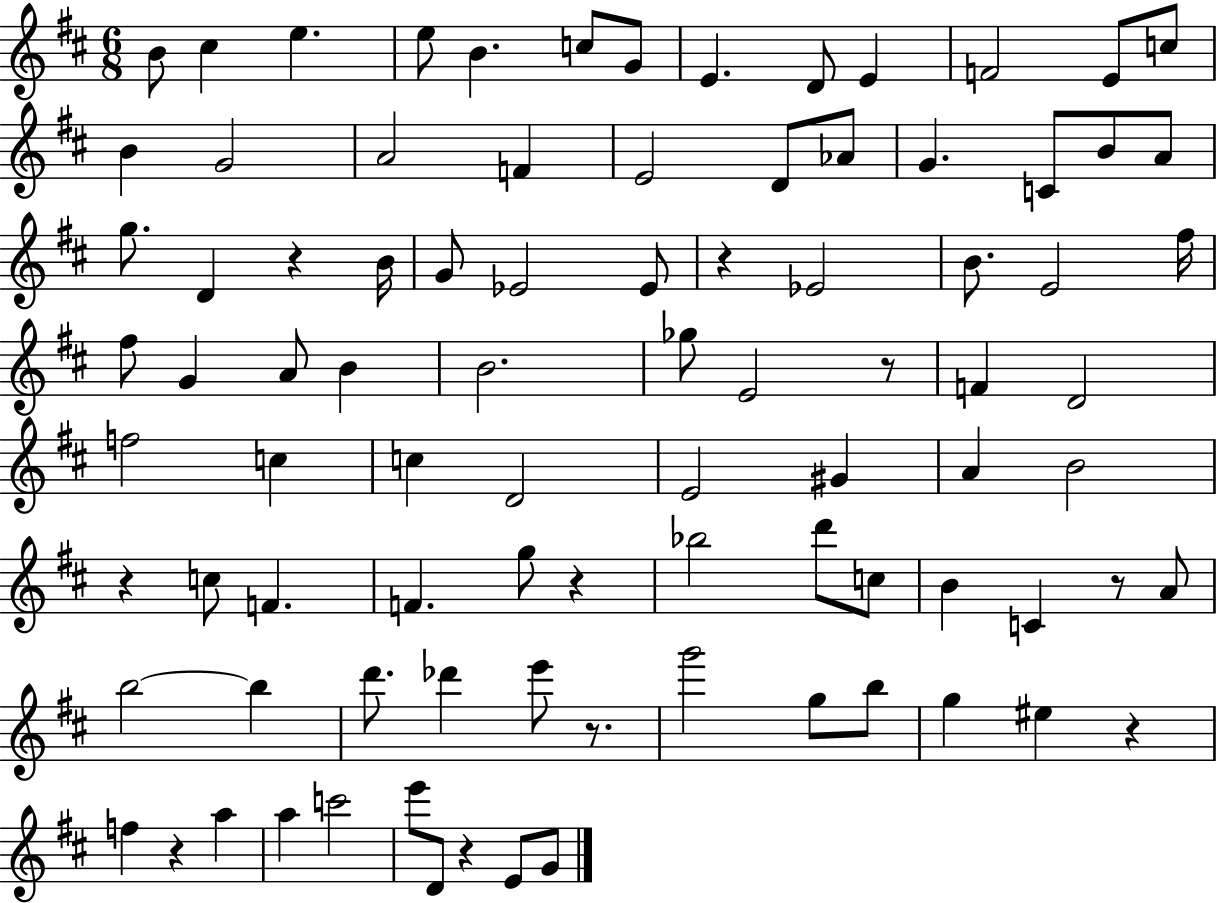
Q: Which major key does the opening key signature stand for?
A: D major